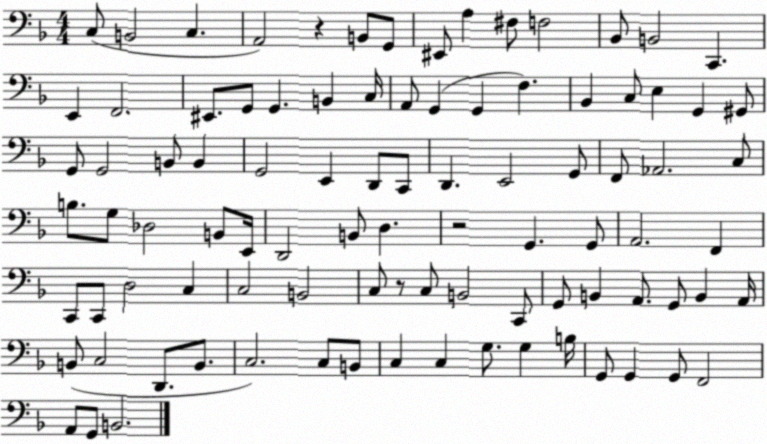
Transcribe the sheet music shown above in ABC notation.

X:1
T:
M:4/4
L:1/8
K:F clef=bass
(C, =B,,4 C,3 | A,,4) z2 =B,, G,, | ^E,, A,2 ^F, =F,4 | B,, =B,,4 C,,3 |
E,,2 F,,6 | ^E,,3/2 G,, G,,3 =B,,2 C,/2 | A,, (G,,2 G,,2 F,3) | B,,2 C, E,2 G,,2 ^G,, |
G,, G,,4 =B,, =B,,2 | G,,4 E,,2 D,, C,, | D,,3 E,,4 G,, | F,, _A,,6 C, |
=B,3/2 G, _D,4 =B,, E,,/2 | D,,4 =B,, D,3 | z4 G,,3 G,, | A,,6 F,,2 |
C,, C,, D,4 C,2 | C,4 =B,,4 | C, z C, =B,,4 C,, | G,, =B,,2 A,,3/2 G,, =B,,2 A,,/2 |
(=B,, C,4 D,,3/2 =B,,3/2 | C,6) C, =B,, | C,2 C,2 G,3/2 G,2 =B,/2 | G,, G,,2 G,, F,,4 |
A,, G,, =B,,6 |]